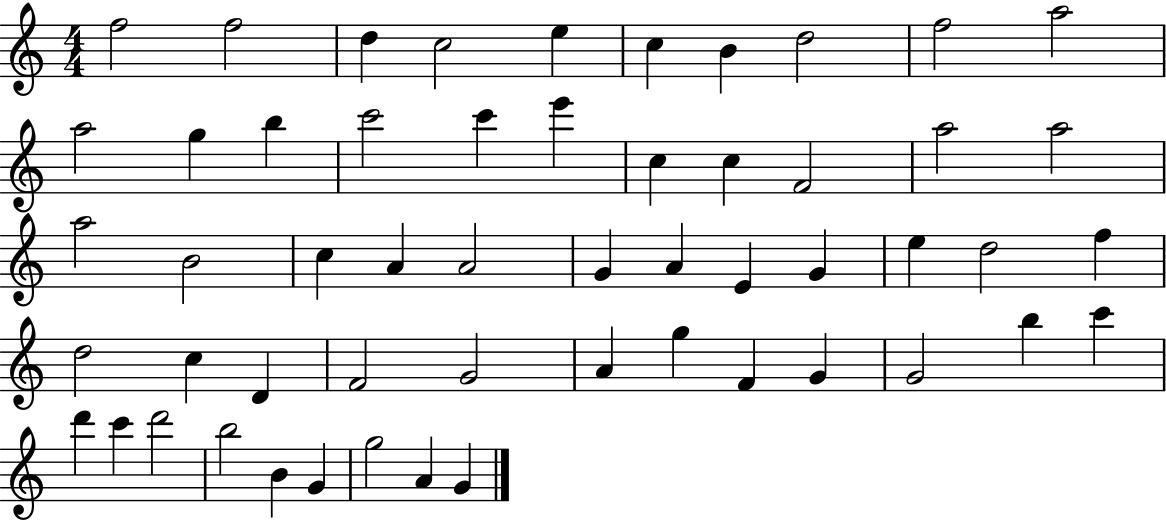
F5/h F5/h D5/q C5/h E5/q C5/q B4/q D5/h F5/h A5/h A5/h G5/q B5/q C6/h C6/q E6/q C5/q C5/q F4/h A5/h A5/h A5/h B4/h C5/q A4/q A4/h G4/q A4/q E4/q G4/q E5/q D5/h F5/q D5/h C5/q D4/q F4/h G4/h A4/q G5/q F4/q G4/q G4/h B5/q C6/q D6/q C6/q D6/h B5/h B4/q G4/q G5/h A4/q G4/q